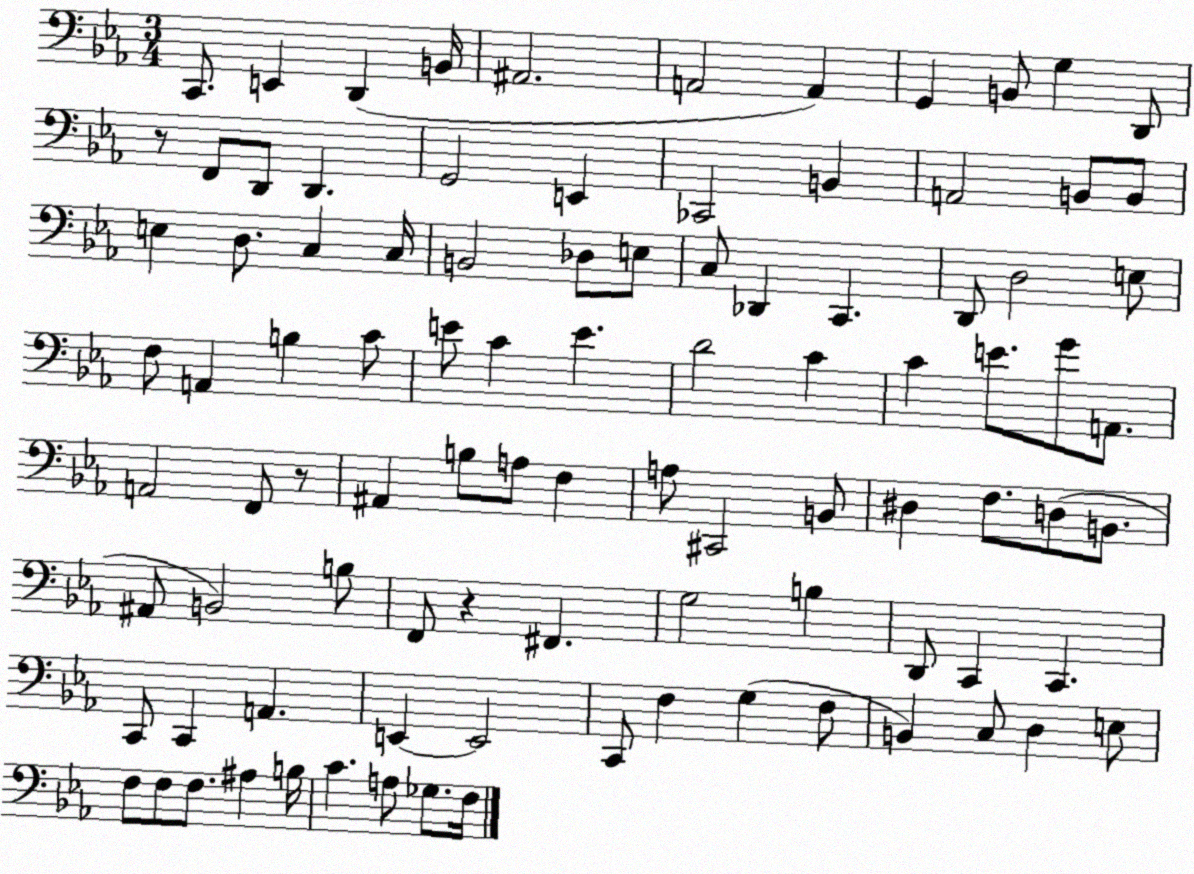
X:1
T:
M:3/4
L:1/8
K:Eb clef=bass
C,,3/2 =E,,2 (D,,2 =B,,/2 | ^A,,6 | =A,,4 =A,,2) | G,,2 =B,, G,2 D,, |
z F,, D,, D,,3 | G,,4 =E,,2 | _C,,4 =B,,2 | =A,,4 =B,, =B,, |
=E,2 D,3/2 C,2 C,/2 | =B,,4 _D, =E, | C, _D,,2 C,,3 | D,, D,4 =E, |
F, =A,,2 =B,2 C | =E C2 =E3 | D4 C2 | C2 =E3/2 G =A,,3/2 |
=A,,4 F,, z | ^A,,2 =B, =A, F,2 | =A, ^C,,4 =B,, | ^D,2 F,3/2 (=D, =B,,3/2 |
^A,, =B,,4) =B, | F,, z2 ^F,,3 | G,4 =B,2 | D,, C,,2 C,,3 |
C,, C,,2 =A,,3 | =E,,2- =E,,4 | C,, F,2 (G,2 F, | =B,,2) C, D,2 =E, |
F, F, F,3/2 ^A,2 =B,/2 | C3 =A, _G,3/2 F,/2 |]